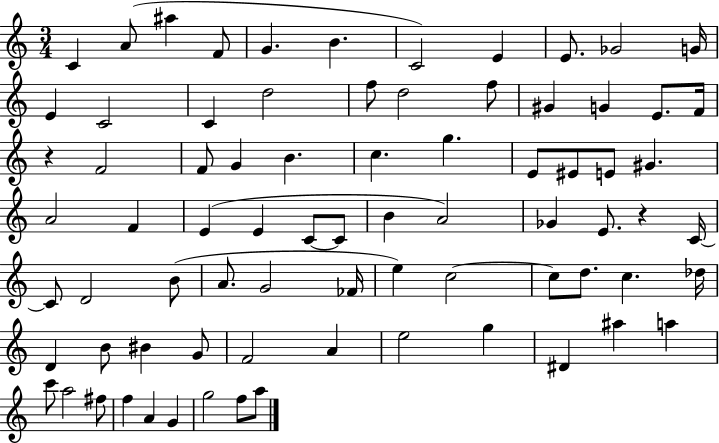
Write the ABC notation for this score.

X:1
T:
M:3/4
L:1/8
K:C
C2 (A ^a2 F | G3 B3 | C4) E2 | E3/2 _G4 =G/2 |
E2 C4 | C2 d4 | f d4 f | ^G2 =G2 E3/2 F/2 |
z2 F4 | F G2 B3 | c3 g3 | E ^E =E ^G3 |
A4 F2 | (E2 E2 C- C | B2 A4) | _G2 E3/2 z2 C/2- |
C D4 (B | A3/2 G4 _F/2 | e2) c4- | c d3/2 c3 _d/2 |
D2 B ^B2 G | F4 A2 | e4 g2 | ^D2 ^a2 =a2 |
c' a4 ^f | f2 A2 G2 | g4 f a |]